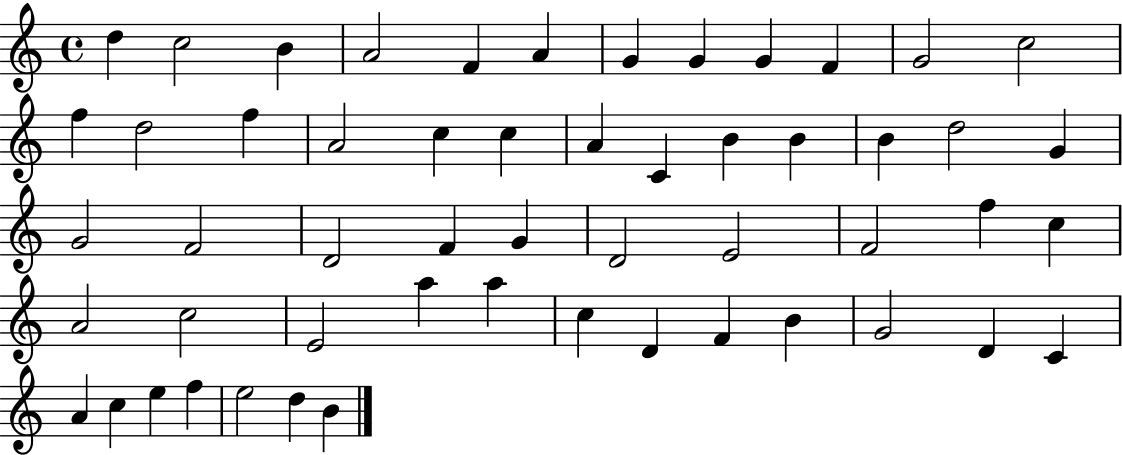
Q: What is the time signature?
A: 4/4